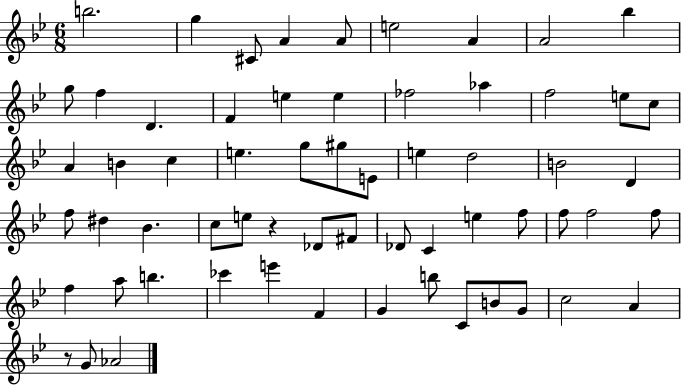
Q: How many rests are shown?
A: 2